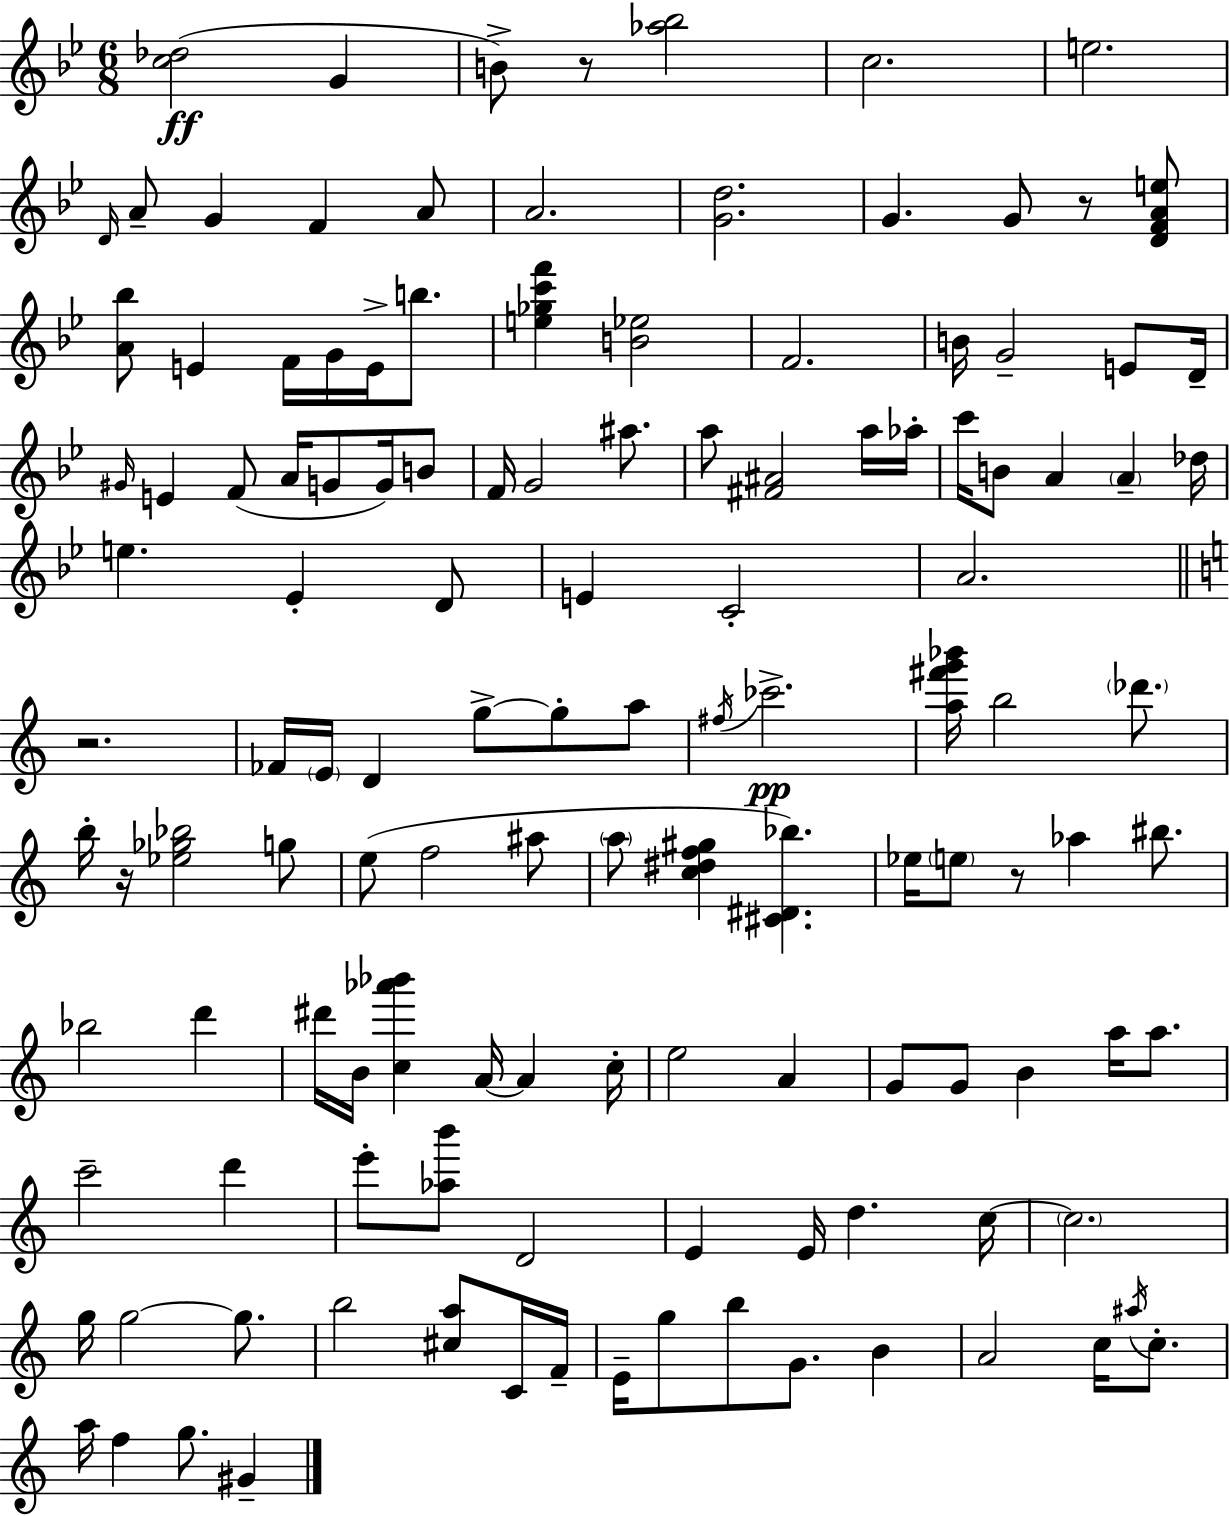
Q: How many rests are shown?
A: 5